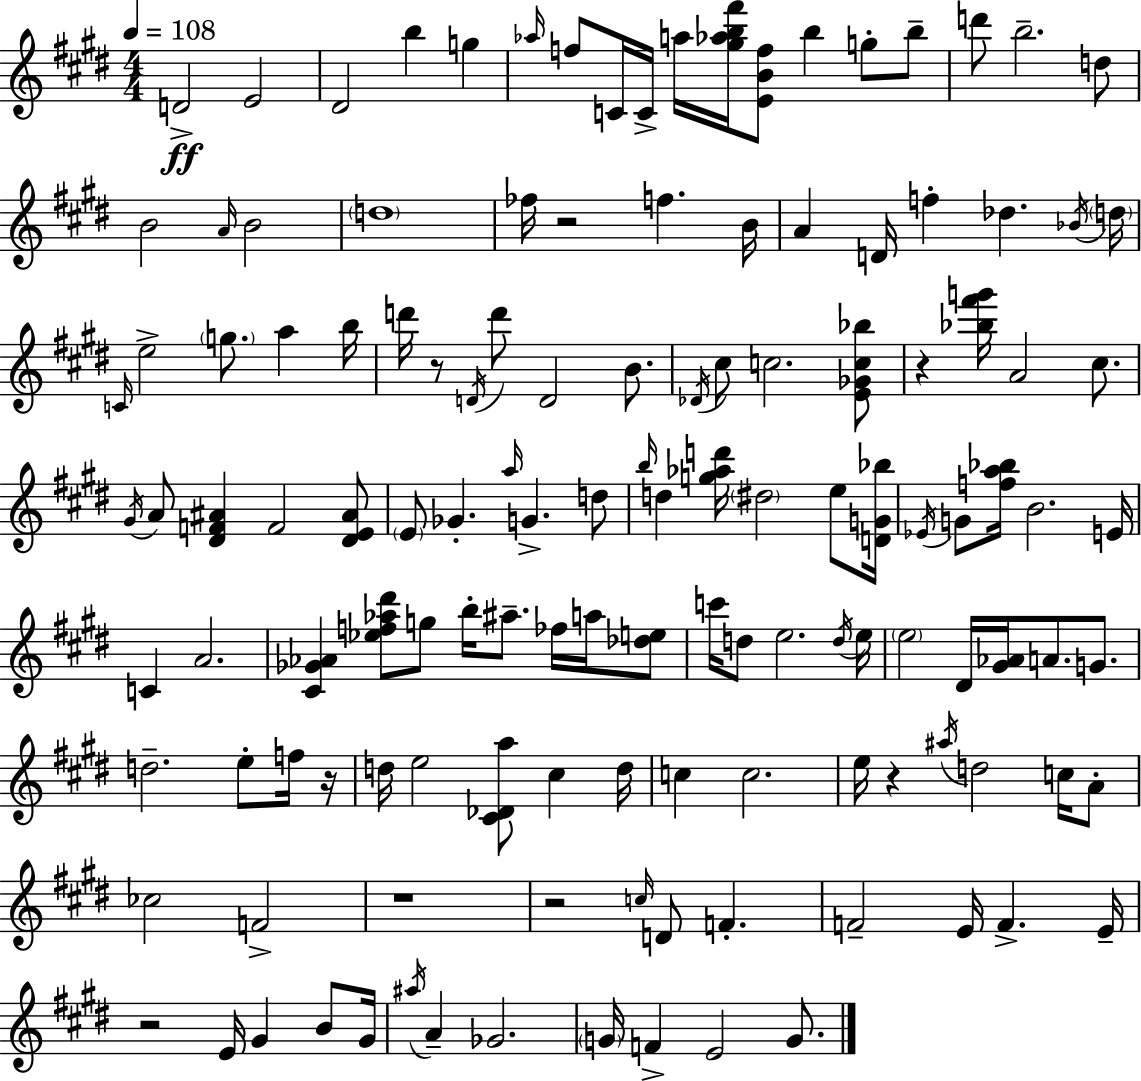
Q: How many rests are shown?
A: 8